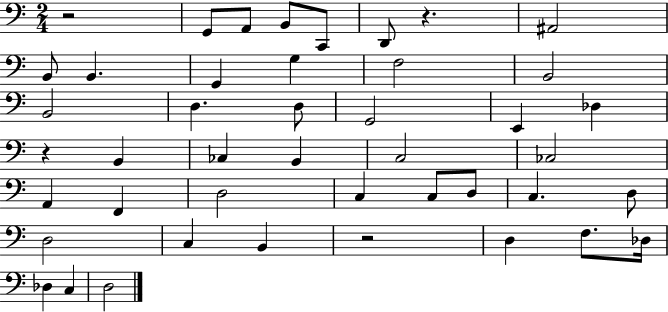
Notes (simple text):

R/h G2/e A2/e B2/e C2/e D2/e R/q. A#2/h B2/e B2/q. G2/q G3/q F3/h B2/h B2/h D3/q. D3/e G2/h E2/q Db3/q R/q B2/q Cb3/q B2/q C3/h Cb3/h A2/q F2/q D3/h C3/q C3/e D3/e C3/q. D3/e D3/h C3/q B2/q R/h D3/q F3/e. Db3/s Db3/q C3/q D3/h